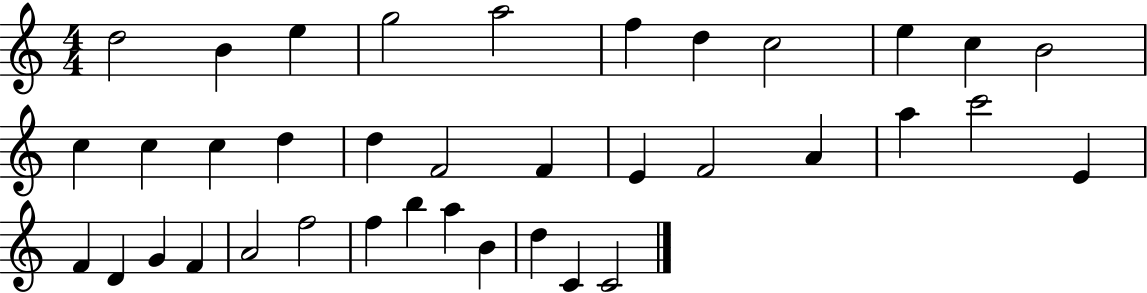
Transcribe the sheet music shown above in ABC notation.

X:1
T:
M:4/4
L:1/8
K:C
d4 B2 e2 | g4 a4 | f2 d2 c4 | e2 c2 B4 |
c2 c2 c2 d2 | d2 F4 F2 | E2 F4 A2 | a2 c'4 E2 |
F2 D2 G2 F2 | A4 f4 | f2 b2 a2 B2 | d2 C2 C4 |]